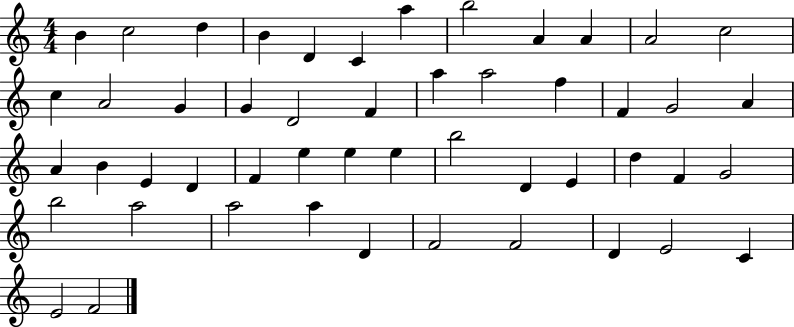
B4/q C5/h D5/q B4/q D4/q C4/q A5/q B5/h A4/q A4/q A4/h C5/h C5/q A4/h G4/q G4/q D4/h F4/q A5/q A5/h F5/q F4/q G4/h A4/q A4/q B4/q E4/q D4/q F4/q E5/q E5/q E5/q B5/h D4/q E4/q D5/q F4/q G4/h B5/h A5/h A5/h A5/q D4/q F4/h F4/h D4/q E4/h C4/q E4/h F4/h